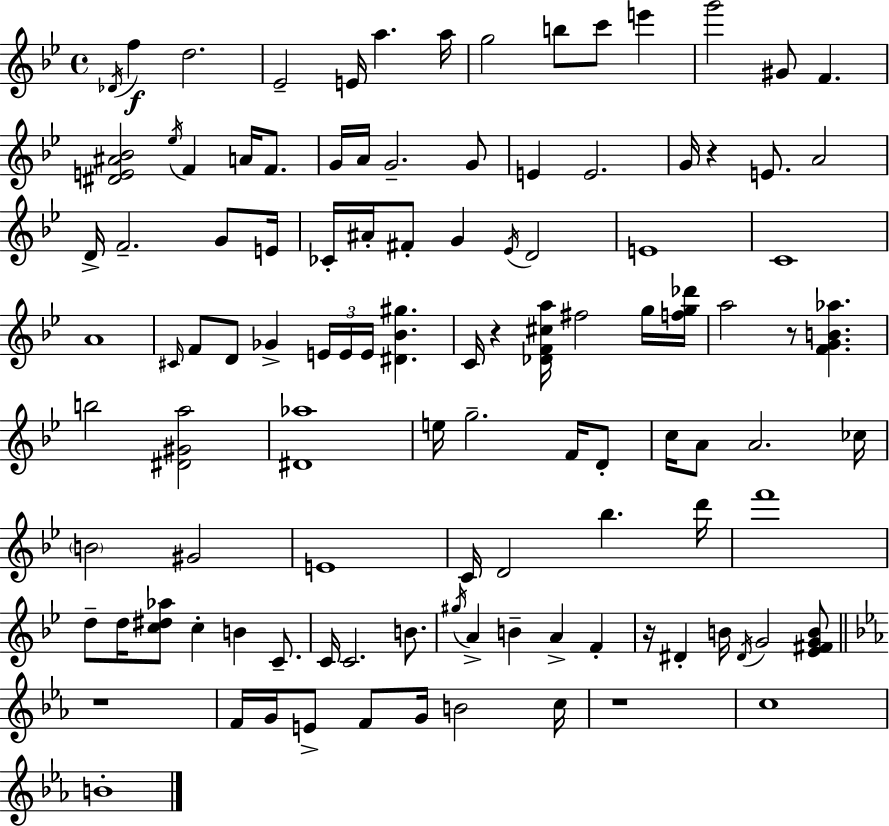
X:1
T:
M:C
L:1/8
K:Bb
{/_D/2} !f!f2 =d6 | !tenuto!E4 =E/2 a3 a/2 | g4 =b c' =e'2 | g'4 ^G F3 |
[^D=E^AB]4 {/_e/2} F2 =A/2 F3/2 | G/2 A/2 !tenuto!G6 G | =E2 =E6 | G/2 z2 =E3/2 A4 |
!accent!D/2 !tenuto!F6 G =E/2 | ._C/2 .^A/2 .^F G2 {/E/2} D4 | =E8 | C8 |
A8 | {^C/2} F D !accent!_G2 (3=E/2 =E/2 =E/2 [^DB^g]3 | C/2 z2 [_DF^ca]/2 ^f4 g/2 [=fg_d']/2 | a4 z [FG=B_a]3 |
=b4 [^D^Ga]4 | [^D_a]8 | =e/2 !tenuto!g6 F/2 .D | c/2 A A6 _c/2 |
=B4 ^G4 | =E8 | C/2 D4 b3 d'/2 | f'8 |
!tenuto!d d/2 [c^d_a] .c2 =B2 !tenuto!C3/2 | C/2 C6 =B3/2 | {/^g/2} !accent!A2 !tenuto!=B2 !accent!A2 .F2 | z/2 .^D2 =B/2 {/^D/2} G4 [E^FG=B] ||
K:Cm
z8 | F/2 G/2 !accent!=E F G/2 =B4 c/2 | z8 | c8 |
.=B8 |]